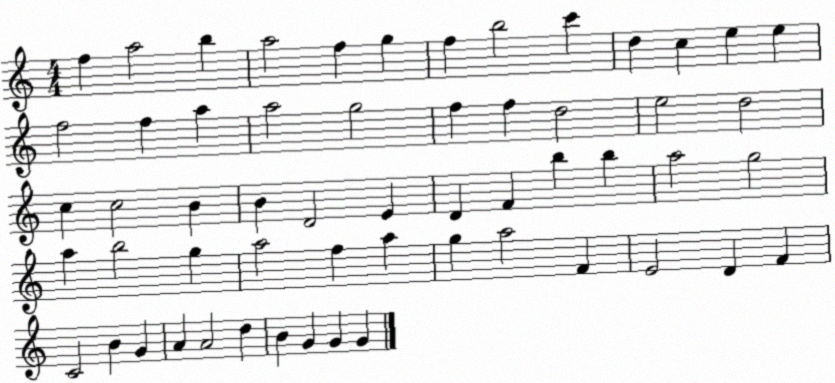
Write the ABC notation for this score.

X:1
T:
M:4/4
L:1/8
K:C
f2 a4 b2 | a4 f2 g2 | f2 b4 c'2 | d2 c2 e2 e2 |
f4 f2 a2 | a4 g4 | f2 f2 d4 | e4 d4 |
c2 c4 B2 | B2 D4 E2 | D2 F2 b2 b2 | a4 g4 |
a2 b4 g2 | a4 f2 a2 | g2 a4 F2 | E4 D2 F2 |
C4 B2 G2 | A2 A4 d2 | B2 G2 G2 G2 |]